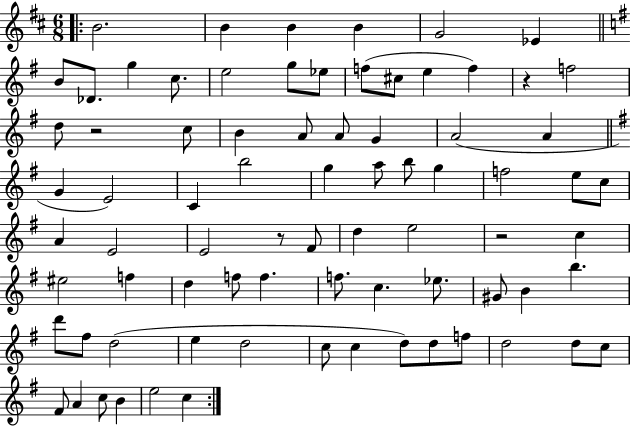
X:1
T:
M:6/8
L:1/8
K:D
|: B6 | B2 B2 B2 | G4 _E2 ||
K:G
B _D3/2 g2 c3/2 | e4 g _e | (=f ^c e2 =f2) | z2 =f4 |
d z4 c | B2 A A G2 | (A4 A2 ||
K:G
G2 E4) | C2 b4 | g2 a b g2 | =f4 e c |
A2 E4 | E4 z F | d2 e4 | z4 c2 |
^e4 =f2 | d2 =f =f3 | =f3/2 c3 _e3/2 | ^G B2 b3 |
d' f (d4 | e2 d4 | c c2 d) d =f | d4 d c |
F A2 c B2 | e4 c2 :|